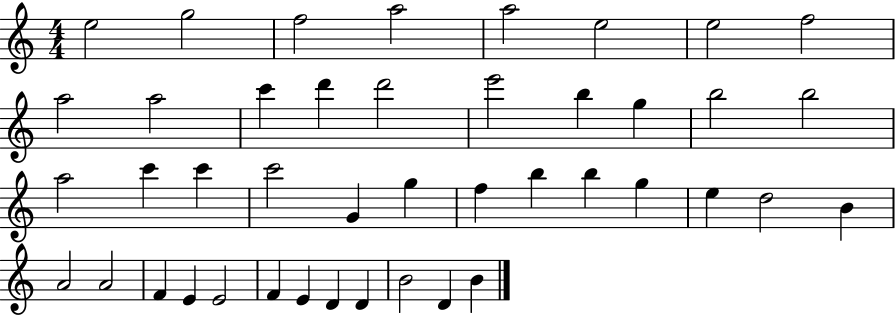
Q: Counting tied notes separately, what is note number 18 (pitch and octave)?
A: B5